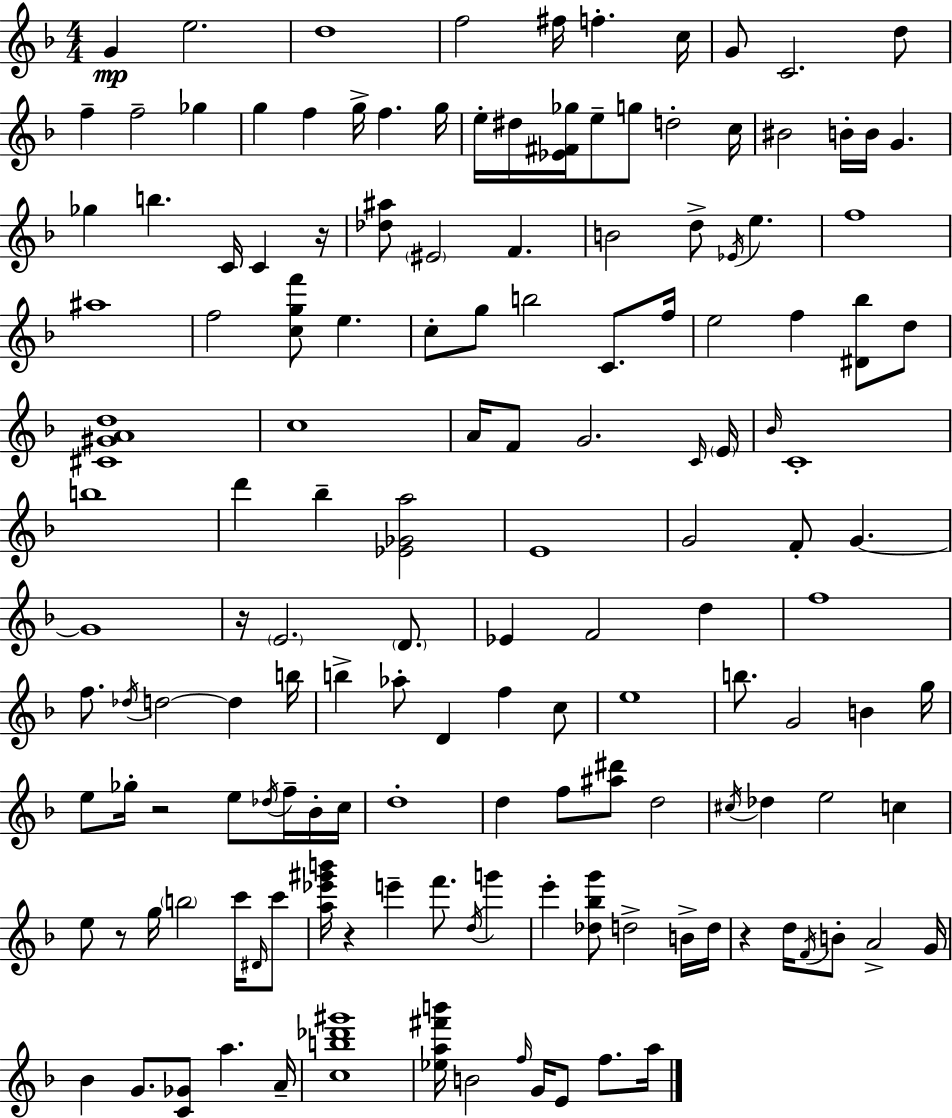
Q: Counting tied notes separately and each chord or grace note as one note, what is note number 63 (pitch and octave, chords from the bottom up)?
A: C4